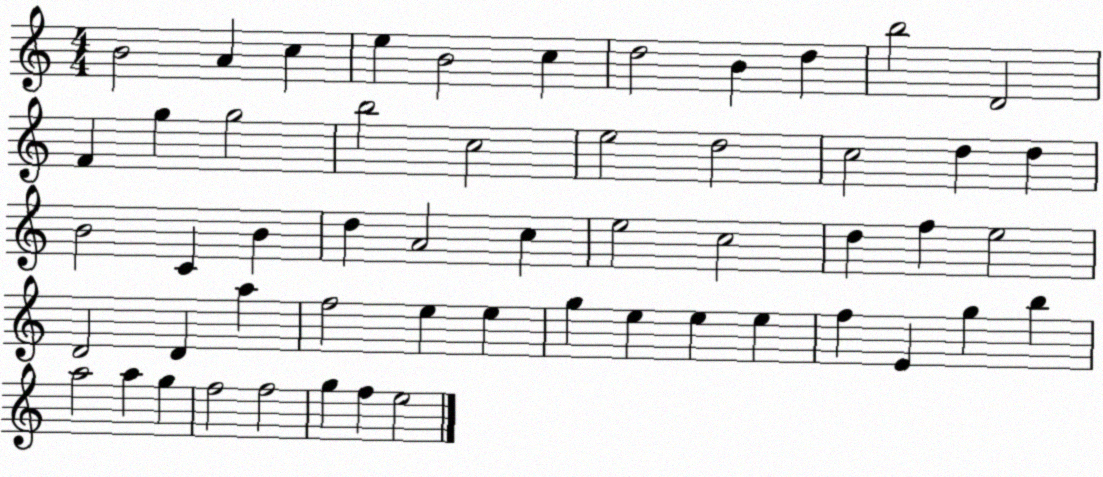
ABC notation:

X:1
T:
M:4/4
L:1/8
K:C
B4 A2 c2 | e2 B4 c2 | d4 B2 d2 | b4 D4 |
F2 g2 g4 | b4 c4 | e4 d4 | c4 d2 d2 |
B4 C2 B2 | d2 A4 c2 | e4 c4 | d2 f2 e4 |
D4 D2 a2 | f4 e2 e2 | g2 e2 e2 e2 | f2 E2 g2 b2 |
a4 a2 g2 | f4 f4 | g2 f2 e4 |]